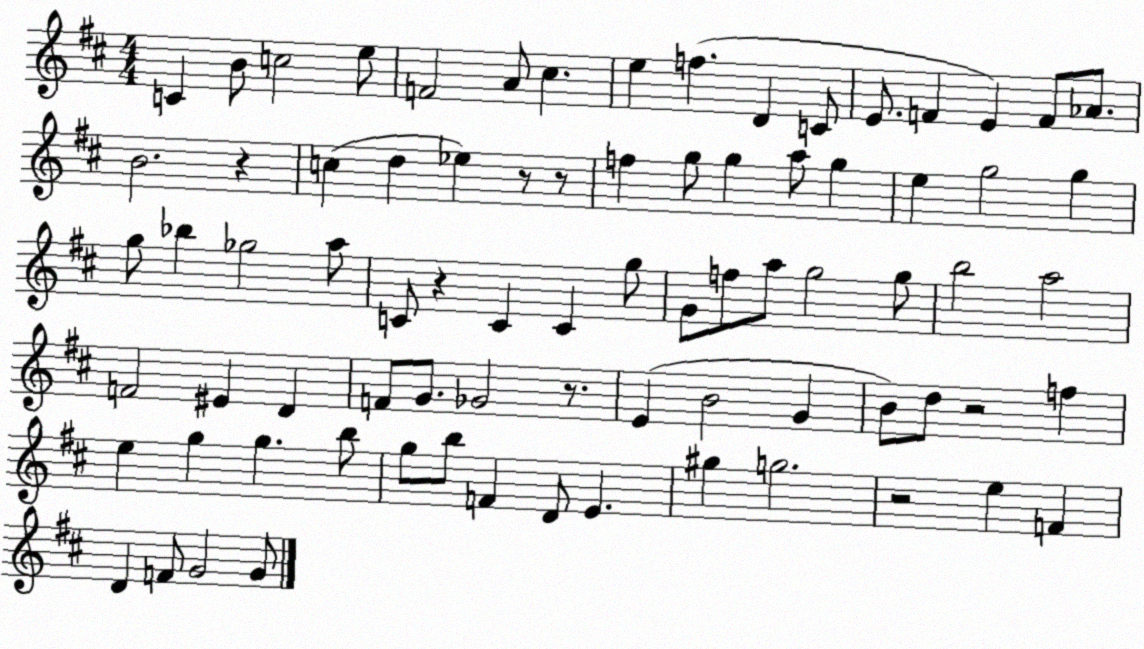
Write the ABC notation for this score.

X:1
T:
M:4/4
L:1/8
K:D
=C2 B =c4 e | =F4 A c3 | e2 (=f3 D2 =C | E3/2 =F2 E2) =F _A3/2 |
B6 z2 | (=c2 d2 _e2) z z | =f2 g g2 a g2 | e2 g4 g2 |
g _b2 _g4 a | =C z2 =C2 =C2 g | G =f a g4 g | b4 a4 |
=F4 ^E2 D2 | =F G3/2 _G4 z3/2 | (E2 B4 G2 | B) d z4 =f2 |
e2 g2 g3 b | g b =F2 D E3 | ^g2 =g6 | z4 e2 =F2 |
D2 =F G4 G |]